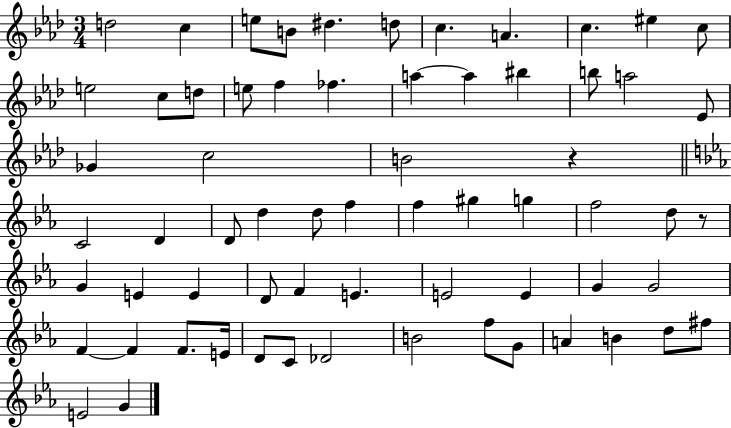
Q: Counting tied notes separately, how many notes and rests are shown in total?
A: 65